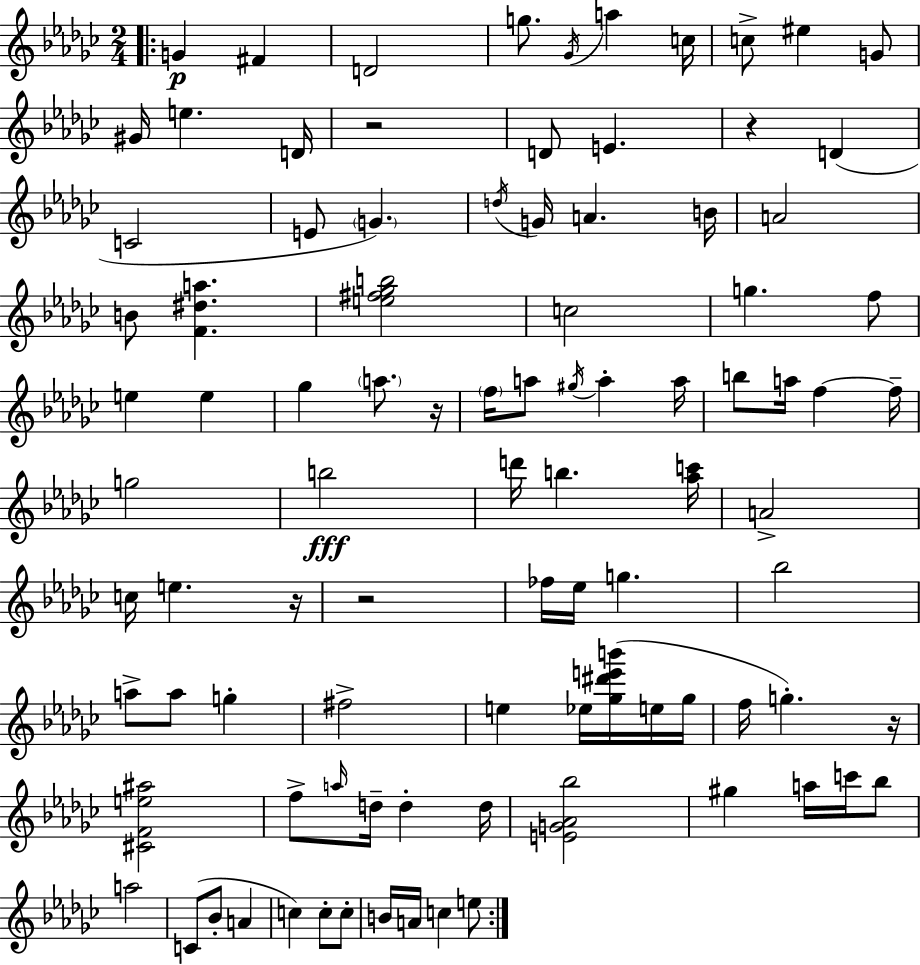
{
  \clef treble
  \numericTimeSignature
  \time 2/4
  \key ees \minor
  \repeat volta 2 { \bar ".|:" g'4\p fis'4 | d'2 | g''8. \acciaccatura { ges'16 } a''4 c''16 | c''8-> eis''4 g'8 | \break gis'16 e''4. d'16 | r2 | d'8 e'4. | r4 d'4( | \break c'2 | e'8 \parenthesize g'4.) | \acciaccatura { d''16 } g'16 a'4. b'16 | a'2 | \break b'8 <f' dis'' a''>4. | <e'' fis'' ges'' b''>2 | c''2 | g''4. f''8 | \break e''4 e''4 | ges''4 \parenthesize a''8. r16 | \parenthesize f''16 a''8 \acciaccatura { gis''16 } a''4-. a''16 | b''8 a''16 f''4~ f''16-- | \break g''2 | b''2\fff | d'''16 b''4. <aes'' c'''>16 | a'2-> | \break c''16 e''4. r16 | r2 | fes''16 ees''16 g''4. | bes''2 | \break a''8-> a''8 g''4-. | fis''2-> | e''4 ees''16 <ges'' dis''' e''' b'''>16( e''16 ges''16 | f''16 g''4.-.) r16 | \break <cis' f' e'' ais''>2 | f''8-> \grace { a''16 } d''16-- d''4-. d''16 | <e' g' aes' bes''>2 | gis''4 a''16 c'''16 bes''8 | \break a''2 | c'8( bes'8-. a'4 | c''4) c''8-. c''8-. | b'16 a'16 c''4 e''8 | \break }
}